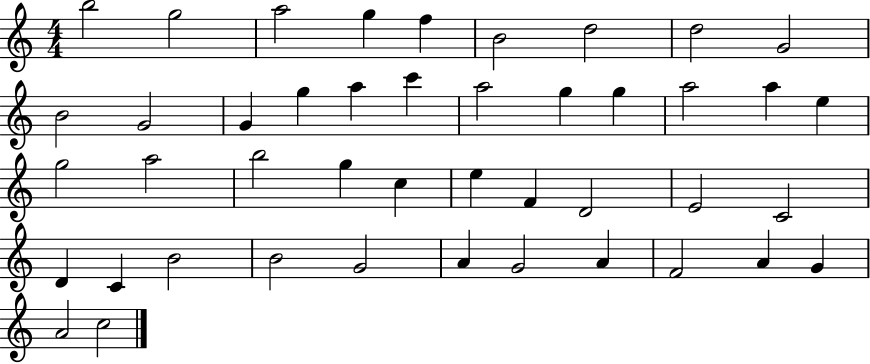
{
  \clef treble
  \numericTimeSignature
  \time 4/4
  \key c \major
  b''2 g''2 | a''2 g''4 f''4 | b'2 d''2 | d''2 g'2 | \break b'2 g'2 | g'4 g''4 a''4 c'''4 | a''2 g''4 g''4 | a''2 a''4 e''4 | \break g''2 a''2 | b''2 g''4 c''4 | e''4 f'4 d'2 | e'2 c'2 | \break d'4 c'4 b'2 | b'2 g'2 | a'4 g'2 a'4 | f'2 a'4 g'4 | \break a'2 c''2 | \bar "|."
}